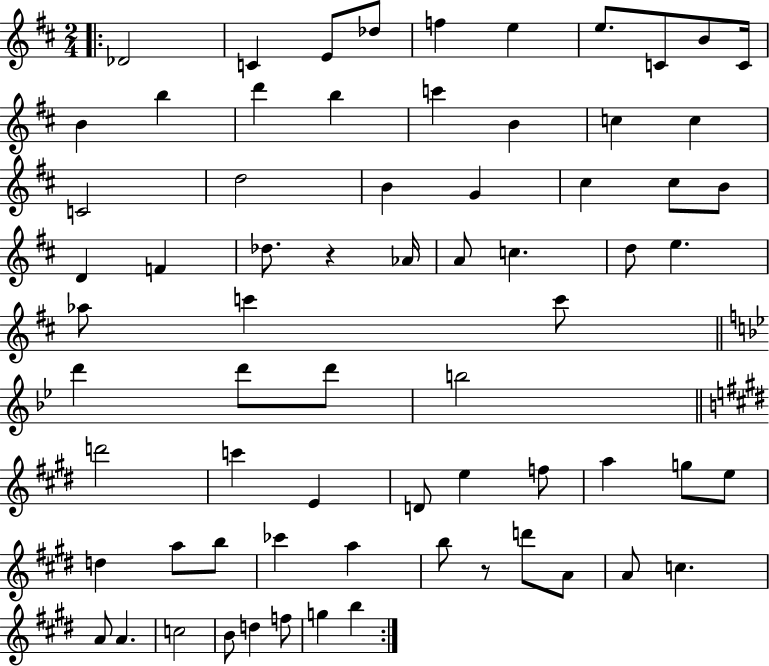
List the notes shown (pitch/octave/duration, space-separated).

Db4/h C4/q E4/e Db5/e F5/q E5/q E5/e. C4/e B4/e C4/s B4/q B5/q D6/q B5/q C6/q B4/q C5/q C5/q C4/h D5/h B4/q G4/q C#5/q C#5/e B4/e D4/q F4/q Db5/e. R/q Ab4/s A4/e C5/q. D5/e E5/q. Ab5/e C6/q C6/e D6/q D6/e D6/e B5/h D6/h C6/q E4/q D4/e E5/q F5/e A5/q G5/e E5/e D5/q A5/e B5/e Cb6/q A5/q B5/e R/e D6/e A4/e A4/e C5/q. A4/e A4/q. C5/h B4/e D5/q F5/e G5/q B5/q